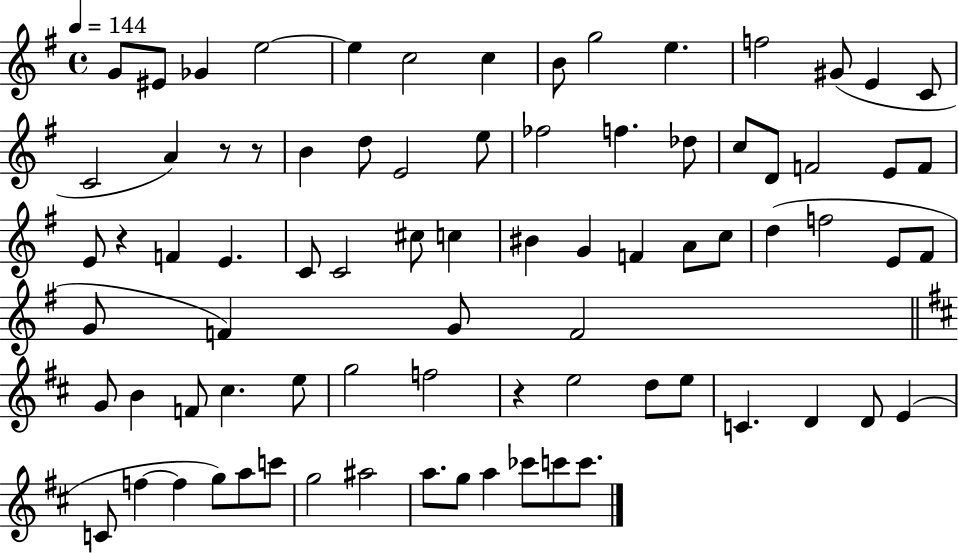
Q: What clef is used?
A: treble